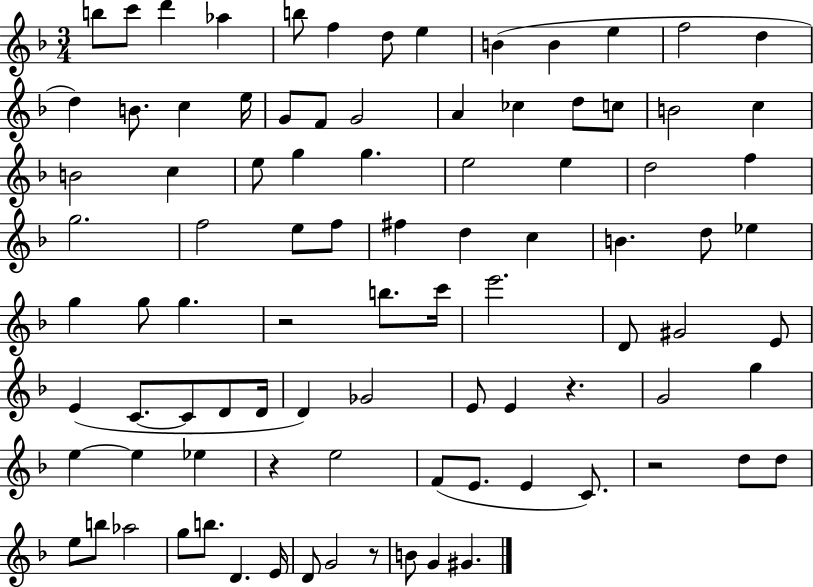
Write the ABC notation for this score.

X:1
T:
M:3/4
L:1/8
K:F
=b c' d'2 _a2 | =b f2 d e2 | (=B2 =B2 e2 | f4 d2 |
d2) =B3/2 c2 e/2 | G F G4 | A2 _c2 d =c | =B4 c2 |
=B4 c2 | e g2 g3 | e4 e2 | d4 f2 |
g6 | f4 e f | ^f2 d2 c2 | =B3 d _e2 |
g2 g g3 | z4 =b3/2 c'/2 | e'6 | D ^G4 E |
(E2 C3/2- C D D/2 | D2) _G4 | E E2 z3 | G4 g2 |
e2- e2 _e2 | z2 e4 | (F E3/2 E2 C3/2) | z4 d d |
e =b _a4 | g =b3/2 D3 E/2 | D G4 z | =B G2 ^G3 |]